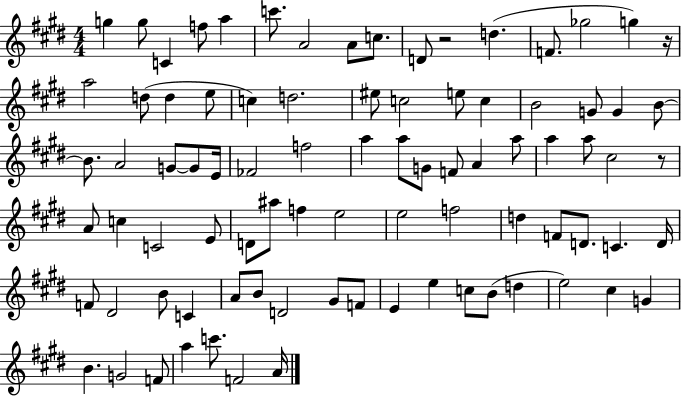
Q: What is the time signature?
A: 4/4